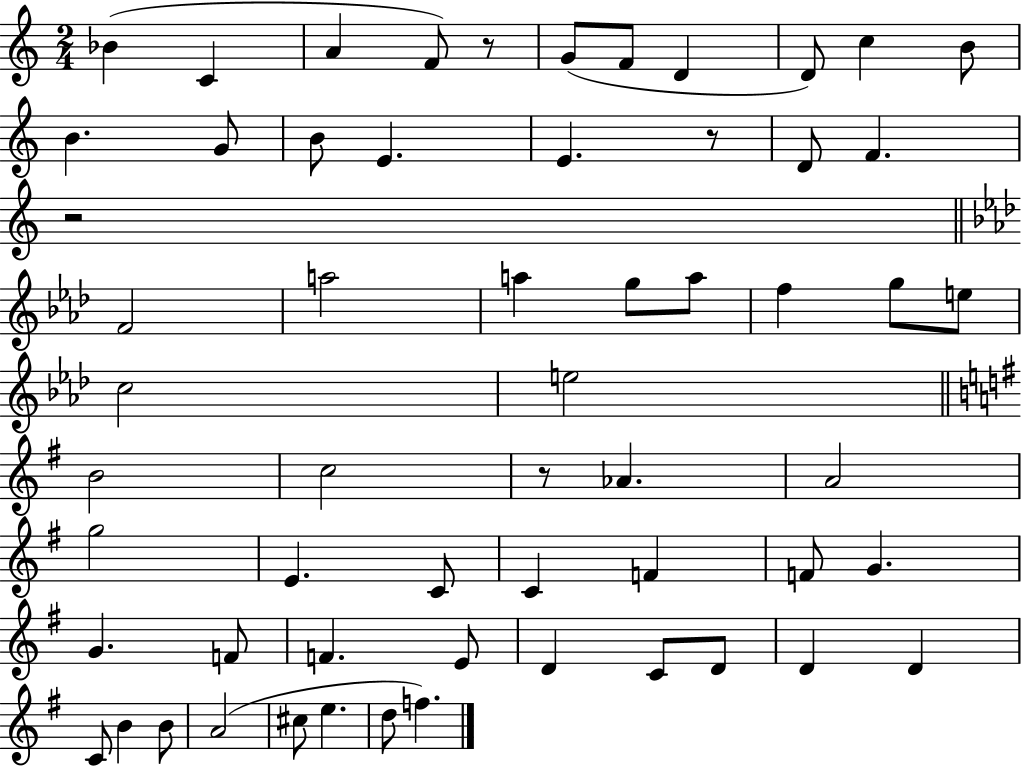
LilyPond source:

{
  \clef treble
  \numericTimeSignature
  \time 2/4
  \key c \major
  bes'4( c'4 | a'4 f'8) r8 | g'8( f'8 d'4 | d'8) c''4 b'8 | \break b'4. g'8 | b'8 e'4. | e'4. r8 | d'8 f'4. | \break r2 | \bar "||" \break \key aes \major f'2 | a''2 | a''4 g''8 a''8 | f''4 g''8 e''8 | \break c''2 | e''2 | \bar "||" \break \key g \major b'2 | c''2 | r8 aes'4. | a'2 | \break g''2 | e'4. c'8 | c'4 f'4 | f'8 g'4. | \break g'4. f'8 | f'4. e'8 | d'4 c'8 d'8 | d'4 d'4 | \break c'8 b'4 b'8 | a'2( | cis''8 e''4. | d''8 f''4.) | \break \bar "|."
}